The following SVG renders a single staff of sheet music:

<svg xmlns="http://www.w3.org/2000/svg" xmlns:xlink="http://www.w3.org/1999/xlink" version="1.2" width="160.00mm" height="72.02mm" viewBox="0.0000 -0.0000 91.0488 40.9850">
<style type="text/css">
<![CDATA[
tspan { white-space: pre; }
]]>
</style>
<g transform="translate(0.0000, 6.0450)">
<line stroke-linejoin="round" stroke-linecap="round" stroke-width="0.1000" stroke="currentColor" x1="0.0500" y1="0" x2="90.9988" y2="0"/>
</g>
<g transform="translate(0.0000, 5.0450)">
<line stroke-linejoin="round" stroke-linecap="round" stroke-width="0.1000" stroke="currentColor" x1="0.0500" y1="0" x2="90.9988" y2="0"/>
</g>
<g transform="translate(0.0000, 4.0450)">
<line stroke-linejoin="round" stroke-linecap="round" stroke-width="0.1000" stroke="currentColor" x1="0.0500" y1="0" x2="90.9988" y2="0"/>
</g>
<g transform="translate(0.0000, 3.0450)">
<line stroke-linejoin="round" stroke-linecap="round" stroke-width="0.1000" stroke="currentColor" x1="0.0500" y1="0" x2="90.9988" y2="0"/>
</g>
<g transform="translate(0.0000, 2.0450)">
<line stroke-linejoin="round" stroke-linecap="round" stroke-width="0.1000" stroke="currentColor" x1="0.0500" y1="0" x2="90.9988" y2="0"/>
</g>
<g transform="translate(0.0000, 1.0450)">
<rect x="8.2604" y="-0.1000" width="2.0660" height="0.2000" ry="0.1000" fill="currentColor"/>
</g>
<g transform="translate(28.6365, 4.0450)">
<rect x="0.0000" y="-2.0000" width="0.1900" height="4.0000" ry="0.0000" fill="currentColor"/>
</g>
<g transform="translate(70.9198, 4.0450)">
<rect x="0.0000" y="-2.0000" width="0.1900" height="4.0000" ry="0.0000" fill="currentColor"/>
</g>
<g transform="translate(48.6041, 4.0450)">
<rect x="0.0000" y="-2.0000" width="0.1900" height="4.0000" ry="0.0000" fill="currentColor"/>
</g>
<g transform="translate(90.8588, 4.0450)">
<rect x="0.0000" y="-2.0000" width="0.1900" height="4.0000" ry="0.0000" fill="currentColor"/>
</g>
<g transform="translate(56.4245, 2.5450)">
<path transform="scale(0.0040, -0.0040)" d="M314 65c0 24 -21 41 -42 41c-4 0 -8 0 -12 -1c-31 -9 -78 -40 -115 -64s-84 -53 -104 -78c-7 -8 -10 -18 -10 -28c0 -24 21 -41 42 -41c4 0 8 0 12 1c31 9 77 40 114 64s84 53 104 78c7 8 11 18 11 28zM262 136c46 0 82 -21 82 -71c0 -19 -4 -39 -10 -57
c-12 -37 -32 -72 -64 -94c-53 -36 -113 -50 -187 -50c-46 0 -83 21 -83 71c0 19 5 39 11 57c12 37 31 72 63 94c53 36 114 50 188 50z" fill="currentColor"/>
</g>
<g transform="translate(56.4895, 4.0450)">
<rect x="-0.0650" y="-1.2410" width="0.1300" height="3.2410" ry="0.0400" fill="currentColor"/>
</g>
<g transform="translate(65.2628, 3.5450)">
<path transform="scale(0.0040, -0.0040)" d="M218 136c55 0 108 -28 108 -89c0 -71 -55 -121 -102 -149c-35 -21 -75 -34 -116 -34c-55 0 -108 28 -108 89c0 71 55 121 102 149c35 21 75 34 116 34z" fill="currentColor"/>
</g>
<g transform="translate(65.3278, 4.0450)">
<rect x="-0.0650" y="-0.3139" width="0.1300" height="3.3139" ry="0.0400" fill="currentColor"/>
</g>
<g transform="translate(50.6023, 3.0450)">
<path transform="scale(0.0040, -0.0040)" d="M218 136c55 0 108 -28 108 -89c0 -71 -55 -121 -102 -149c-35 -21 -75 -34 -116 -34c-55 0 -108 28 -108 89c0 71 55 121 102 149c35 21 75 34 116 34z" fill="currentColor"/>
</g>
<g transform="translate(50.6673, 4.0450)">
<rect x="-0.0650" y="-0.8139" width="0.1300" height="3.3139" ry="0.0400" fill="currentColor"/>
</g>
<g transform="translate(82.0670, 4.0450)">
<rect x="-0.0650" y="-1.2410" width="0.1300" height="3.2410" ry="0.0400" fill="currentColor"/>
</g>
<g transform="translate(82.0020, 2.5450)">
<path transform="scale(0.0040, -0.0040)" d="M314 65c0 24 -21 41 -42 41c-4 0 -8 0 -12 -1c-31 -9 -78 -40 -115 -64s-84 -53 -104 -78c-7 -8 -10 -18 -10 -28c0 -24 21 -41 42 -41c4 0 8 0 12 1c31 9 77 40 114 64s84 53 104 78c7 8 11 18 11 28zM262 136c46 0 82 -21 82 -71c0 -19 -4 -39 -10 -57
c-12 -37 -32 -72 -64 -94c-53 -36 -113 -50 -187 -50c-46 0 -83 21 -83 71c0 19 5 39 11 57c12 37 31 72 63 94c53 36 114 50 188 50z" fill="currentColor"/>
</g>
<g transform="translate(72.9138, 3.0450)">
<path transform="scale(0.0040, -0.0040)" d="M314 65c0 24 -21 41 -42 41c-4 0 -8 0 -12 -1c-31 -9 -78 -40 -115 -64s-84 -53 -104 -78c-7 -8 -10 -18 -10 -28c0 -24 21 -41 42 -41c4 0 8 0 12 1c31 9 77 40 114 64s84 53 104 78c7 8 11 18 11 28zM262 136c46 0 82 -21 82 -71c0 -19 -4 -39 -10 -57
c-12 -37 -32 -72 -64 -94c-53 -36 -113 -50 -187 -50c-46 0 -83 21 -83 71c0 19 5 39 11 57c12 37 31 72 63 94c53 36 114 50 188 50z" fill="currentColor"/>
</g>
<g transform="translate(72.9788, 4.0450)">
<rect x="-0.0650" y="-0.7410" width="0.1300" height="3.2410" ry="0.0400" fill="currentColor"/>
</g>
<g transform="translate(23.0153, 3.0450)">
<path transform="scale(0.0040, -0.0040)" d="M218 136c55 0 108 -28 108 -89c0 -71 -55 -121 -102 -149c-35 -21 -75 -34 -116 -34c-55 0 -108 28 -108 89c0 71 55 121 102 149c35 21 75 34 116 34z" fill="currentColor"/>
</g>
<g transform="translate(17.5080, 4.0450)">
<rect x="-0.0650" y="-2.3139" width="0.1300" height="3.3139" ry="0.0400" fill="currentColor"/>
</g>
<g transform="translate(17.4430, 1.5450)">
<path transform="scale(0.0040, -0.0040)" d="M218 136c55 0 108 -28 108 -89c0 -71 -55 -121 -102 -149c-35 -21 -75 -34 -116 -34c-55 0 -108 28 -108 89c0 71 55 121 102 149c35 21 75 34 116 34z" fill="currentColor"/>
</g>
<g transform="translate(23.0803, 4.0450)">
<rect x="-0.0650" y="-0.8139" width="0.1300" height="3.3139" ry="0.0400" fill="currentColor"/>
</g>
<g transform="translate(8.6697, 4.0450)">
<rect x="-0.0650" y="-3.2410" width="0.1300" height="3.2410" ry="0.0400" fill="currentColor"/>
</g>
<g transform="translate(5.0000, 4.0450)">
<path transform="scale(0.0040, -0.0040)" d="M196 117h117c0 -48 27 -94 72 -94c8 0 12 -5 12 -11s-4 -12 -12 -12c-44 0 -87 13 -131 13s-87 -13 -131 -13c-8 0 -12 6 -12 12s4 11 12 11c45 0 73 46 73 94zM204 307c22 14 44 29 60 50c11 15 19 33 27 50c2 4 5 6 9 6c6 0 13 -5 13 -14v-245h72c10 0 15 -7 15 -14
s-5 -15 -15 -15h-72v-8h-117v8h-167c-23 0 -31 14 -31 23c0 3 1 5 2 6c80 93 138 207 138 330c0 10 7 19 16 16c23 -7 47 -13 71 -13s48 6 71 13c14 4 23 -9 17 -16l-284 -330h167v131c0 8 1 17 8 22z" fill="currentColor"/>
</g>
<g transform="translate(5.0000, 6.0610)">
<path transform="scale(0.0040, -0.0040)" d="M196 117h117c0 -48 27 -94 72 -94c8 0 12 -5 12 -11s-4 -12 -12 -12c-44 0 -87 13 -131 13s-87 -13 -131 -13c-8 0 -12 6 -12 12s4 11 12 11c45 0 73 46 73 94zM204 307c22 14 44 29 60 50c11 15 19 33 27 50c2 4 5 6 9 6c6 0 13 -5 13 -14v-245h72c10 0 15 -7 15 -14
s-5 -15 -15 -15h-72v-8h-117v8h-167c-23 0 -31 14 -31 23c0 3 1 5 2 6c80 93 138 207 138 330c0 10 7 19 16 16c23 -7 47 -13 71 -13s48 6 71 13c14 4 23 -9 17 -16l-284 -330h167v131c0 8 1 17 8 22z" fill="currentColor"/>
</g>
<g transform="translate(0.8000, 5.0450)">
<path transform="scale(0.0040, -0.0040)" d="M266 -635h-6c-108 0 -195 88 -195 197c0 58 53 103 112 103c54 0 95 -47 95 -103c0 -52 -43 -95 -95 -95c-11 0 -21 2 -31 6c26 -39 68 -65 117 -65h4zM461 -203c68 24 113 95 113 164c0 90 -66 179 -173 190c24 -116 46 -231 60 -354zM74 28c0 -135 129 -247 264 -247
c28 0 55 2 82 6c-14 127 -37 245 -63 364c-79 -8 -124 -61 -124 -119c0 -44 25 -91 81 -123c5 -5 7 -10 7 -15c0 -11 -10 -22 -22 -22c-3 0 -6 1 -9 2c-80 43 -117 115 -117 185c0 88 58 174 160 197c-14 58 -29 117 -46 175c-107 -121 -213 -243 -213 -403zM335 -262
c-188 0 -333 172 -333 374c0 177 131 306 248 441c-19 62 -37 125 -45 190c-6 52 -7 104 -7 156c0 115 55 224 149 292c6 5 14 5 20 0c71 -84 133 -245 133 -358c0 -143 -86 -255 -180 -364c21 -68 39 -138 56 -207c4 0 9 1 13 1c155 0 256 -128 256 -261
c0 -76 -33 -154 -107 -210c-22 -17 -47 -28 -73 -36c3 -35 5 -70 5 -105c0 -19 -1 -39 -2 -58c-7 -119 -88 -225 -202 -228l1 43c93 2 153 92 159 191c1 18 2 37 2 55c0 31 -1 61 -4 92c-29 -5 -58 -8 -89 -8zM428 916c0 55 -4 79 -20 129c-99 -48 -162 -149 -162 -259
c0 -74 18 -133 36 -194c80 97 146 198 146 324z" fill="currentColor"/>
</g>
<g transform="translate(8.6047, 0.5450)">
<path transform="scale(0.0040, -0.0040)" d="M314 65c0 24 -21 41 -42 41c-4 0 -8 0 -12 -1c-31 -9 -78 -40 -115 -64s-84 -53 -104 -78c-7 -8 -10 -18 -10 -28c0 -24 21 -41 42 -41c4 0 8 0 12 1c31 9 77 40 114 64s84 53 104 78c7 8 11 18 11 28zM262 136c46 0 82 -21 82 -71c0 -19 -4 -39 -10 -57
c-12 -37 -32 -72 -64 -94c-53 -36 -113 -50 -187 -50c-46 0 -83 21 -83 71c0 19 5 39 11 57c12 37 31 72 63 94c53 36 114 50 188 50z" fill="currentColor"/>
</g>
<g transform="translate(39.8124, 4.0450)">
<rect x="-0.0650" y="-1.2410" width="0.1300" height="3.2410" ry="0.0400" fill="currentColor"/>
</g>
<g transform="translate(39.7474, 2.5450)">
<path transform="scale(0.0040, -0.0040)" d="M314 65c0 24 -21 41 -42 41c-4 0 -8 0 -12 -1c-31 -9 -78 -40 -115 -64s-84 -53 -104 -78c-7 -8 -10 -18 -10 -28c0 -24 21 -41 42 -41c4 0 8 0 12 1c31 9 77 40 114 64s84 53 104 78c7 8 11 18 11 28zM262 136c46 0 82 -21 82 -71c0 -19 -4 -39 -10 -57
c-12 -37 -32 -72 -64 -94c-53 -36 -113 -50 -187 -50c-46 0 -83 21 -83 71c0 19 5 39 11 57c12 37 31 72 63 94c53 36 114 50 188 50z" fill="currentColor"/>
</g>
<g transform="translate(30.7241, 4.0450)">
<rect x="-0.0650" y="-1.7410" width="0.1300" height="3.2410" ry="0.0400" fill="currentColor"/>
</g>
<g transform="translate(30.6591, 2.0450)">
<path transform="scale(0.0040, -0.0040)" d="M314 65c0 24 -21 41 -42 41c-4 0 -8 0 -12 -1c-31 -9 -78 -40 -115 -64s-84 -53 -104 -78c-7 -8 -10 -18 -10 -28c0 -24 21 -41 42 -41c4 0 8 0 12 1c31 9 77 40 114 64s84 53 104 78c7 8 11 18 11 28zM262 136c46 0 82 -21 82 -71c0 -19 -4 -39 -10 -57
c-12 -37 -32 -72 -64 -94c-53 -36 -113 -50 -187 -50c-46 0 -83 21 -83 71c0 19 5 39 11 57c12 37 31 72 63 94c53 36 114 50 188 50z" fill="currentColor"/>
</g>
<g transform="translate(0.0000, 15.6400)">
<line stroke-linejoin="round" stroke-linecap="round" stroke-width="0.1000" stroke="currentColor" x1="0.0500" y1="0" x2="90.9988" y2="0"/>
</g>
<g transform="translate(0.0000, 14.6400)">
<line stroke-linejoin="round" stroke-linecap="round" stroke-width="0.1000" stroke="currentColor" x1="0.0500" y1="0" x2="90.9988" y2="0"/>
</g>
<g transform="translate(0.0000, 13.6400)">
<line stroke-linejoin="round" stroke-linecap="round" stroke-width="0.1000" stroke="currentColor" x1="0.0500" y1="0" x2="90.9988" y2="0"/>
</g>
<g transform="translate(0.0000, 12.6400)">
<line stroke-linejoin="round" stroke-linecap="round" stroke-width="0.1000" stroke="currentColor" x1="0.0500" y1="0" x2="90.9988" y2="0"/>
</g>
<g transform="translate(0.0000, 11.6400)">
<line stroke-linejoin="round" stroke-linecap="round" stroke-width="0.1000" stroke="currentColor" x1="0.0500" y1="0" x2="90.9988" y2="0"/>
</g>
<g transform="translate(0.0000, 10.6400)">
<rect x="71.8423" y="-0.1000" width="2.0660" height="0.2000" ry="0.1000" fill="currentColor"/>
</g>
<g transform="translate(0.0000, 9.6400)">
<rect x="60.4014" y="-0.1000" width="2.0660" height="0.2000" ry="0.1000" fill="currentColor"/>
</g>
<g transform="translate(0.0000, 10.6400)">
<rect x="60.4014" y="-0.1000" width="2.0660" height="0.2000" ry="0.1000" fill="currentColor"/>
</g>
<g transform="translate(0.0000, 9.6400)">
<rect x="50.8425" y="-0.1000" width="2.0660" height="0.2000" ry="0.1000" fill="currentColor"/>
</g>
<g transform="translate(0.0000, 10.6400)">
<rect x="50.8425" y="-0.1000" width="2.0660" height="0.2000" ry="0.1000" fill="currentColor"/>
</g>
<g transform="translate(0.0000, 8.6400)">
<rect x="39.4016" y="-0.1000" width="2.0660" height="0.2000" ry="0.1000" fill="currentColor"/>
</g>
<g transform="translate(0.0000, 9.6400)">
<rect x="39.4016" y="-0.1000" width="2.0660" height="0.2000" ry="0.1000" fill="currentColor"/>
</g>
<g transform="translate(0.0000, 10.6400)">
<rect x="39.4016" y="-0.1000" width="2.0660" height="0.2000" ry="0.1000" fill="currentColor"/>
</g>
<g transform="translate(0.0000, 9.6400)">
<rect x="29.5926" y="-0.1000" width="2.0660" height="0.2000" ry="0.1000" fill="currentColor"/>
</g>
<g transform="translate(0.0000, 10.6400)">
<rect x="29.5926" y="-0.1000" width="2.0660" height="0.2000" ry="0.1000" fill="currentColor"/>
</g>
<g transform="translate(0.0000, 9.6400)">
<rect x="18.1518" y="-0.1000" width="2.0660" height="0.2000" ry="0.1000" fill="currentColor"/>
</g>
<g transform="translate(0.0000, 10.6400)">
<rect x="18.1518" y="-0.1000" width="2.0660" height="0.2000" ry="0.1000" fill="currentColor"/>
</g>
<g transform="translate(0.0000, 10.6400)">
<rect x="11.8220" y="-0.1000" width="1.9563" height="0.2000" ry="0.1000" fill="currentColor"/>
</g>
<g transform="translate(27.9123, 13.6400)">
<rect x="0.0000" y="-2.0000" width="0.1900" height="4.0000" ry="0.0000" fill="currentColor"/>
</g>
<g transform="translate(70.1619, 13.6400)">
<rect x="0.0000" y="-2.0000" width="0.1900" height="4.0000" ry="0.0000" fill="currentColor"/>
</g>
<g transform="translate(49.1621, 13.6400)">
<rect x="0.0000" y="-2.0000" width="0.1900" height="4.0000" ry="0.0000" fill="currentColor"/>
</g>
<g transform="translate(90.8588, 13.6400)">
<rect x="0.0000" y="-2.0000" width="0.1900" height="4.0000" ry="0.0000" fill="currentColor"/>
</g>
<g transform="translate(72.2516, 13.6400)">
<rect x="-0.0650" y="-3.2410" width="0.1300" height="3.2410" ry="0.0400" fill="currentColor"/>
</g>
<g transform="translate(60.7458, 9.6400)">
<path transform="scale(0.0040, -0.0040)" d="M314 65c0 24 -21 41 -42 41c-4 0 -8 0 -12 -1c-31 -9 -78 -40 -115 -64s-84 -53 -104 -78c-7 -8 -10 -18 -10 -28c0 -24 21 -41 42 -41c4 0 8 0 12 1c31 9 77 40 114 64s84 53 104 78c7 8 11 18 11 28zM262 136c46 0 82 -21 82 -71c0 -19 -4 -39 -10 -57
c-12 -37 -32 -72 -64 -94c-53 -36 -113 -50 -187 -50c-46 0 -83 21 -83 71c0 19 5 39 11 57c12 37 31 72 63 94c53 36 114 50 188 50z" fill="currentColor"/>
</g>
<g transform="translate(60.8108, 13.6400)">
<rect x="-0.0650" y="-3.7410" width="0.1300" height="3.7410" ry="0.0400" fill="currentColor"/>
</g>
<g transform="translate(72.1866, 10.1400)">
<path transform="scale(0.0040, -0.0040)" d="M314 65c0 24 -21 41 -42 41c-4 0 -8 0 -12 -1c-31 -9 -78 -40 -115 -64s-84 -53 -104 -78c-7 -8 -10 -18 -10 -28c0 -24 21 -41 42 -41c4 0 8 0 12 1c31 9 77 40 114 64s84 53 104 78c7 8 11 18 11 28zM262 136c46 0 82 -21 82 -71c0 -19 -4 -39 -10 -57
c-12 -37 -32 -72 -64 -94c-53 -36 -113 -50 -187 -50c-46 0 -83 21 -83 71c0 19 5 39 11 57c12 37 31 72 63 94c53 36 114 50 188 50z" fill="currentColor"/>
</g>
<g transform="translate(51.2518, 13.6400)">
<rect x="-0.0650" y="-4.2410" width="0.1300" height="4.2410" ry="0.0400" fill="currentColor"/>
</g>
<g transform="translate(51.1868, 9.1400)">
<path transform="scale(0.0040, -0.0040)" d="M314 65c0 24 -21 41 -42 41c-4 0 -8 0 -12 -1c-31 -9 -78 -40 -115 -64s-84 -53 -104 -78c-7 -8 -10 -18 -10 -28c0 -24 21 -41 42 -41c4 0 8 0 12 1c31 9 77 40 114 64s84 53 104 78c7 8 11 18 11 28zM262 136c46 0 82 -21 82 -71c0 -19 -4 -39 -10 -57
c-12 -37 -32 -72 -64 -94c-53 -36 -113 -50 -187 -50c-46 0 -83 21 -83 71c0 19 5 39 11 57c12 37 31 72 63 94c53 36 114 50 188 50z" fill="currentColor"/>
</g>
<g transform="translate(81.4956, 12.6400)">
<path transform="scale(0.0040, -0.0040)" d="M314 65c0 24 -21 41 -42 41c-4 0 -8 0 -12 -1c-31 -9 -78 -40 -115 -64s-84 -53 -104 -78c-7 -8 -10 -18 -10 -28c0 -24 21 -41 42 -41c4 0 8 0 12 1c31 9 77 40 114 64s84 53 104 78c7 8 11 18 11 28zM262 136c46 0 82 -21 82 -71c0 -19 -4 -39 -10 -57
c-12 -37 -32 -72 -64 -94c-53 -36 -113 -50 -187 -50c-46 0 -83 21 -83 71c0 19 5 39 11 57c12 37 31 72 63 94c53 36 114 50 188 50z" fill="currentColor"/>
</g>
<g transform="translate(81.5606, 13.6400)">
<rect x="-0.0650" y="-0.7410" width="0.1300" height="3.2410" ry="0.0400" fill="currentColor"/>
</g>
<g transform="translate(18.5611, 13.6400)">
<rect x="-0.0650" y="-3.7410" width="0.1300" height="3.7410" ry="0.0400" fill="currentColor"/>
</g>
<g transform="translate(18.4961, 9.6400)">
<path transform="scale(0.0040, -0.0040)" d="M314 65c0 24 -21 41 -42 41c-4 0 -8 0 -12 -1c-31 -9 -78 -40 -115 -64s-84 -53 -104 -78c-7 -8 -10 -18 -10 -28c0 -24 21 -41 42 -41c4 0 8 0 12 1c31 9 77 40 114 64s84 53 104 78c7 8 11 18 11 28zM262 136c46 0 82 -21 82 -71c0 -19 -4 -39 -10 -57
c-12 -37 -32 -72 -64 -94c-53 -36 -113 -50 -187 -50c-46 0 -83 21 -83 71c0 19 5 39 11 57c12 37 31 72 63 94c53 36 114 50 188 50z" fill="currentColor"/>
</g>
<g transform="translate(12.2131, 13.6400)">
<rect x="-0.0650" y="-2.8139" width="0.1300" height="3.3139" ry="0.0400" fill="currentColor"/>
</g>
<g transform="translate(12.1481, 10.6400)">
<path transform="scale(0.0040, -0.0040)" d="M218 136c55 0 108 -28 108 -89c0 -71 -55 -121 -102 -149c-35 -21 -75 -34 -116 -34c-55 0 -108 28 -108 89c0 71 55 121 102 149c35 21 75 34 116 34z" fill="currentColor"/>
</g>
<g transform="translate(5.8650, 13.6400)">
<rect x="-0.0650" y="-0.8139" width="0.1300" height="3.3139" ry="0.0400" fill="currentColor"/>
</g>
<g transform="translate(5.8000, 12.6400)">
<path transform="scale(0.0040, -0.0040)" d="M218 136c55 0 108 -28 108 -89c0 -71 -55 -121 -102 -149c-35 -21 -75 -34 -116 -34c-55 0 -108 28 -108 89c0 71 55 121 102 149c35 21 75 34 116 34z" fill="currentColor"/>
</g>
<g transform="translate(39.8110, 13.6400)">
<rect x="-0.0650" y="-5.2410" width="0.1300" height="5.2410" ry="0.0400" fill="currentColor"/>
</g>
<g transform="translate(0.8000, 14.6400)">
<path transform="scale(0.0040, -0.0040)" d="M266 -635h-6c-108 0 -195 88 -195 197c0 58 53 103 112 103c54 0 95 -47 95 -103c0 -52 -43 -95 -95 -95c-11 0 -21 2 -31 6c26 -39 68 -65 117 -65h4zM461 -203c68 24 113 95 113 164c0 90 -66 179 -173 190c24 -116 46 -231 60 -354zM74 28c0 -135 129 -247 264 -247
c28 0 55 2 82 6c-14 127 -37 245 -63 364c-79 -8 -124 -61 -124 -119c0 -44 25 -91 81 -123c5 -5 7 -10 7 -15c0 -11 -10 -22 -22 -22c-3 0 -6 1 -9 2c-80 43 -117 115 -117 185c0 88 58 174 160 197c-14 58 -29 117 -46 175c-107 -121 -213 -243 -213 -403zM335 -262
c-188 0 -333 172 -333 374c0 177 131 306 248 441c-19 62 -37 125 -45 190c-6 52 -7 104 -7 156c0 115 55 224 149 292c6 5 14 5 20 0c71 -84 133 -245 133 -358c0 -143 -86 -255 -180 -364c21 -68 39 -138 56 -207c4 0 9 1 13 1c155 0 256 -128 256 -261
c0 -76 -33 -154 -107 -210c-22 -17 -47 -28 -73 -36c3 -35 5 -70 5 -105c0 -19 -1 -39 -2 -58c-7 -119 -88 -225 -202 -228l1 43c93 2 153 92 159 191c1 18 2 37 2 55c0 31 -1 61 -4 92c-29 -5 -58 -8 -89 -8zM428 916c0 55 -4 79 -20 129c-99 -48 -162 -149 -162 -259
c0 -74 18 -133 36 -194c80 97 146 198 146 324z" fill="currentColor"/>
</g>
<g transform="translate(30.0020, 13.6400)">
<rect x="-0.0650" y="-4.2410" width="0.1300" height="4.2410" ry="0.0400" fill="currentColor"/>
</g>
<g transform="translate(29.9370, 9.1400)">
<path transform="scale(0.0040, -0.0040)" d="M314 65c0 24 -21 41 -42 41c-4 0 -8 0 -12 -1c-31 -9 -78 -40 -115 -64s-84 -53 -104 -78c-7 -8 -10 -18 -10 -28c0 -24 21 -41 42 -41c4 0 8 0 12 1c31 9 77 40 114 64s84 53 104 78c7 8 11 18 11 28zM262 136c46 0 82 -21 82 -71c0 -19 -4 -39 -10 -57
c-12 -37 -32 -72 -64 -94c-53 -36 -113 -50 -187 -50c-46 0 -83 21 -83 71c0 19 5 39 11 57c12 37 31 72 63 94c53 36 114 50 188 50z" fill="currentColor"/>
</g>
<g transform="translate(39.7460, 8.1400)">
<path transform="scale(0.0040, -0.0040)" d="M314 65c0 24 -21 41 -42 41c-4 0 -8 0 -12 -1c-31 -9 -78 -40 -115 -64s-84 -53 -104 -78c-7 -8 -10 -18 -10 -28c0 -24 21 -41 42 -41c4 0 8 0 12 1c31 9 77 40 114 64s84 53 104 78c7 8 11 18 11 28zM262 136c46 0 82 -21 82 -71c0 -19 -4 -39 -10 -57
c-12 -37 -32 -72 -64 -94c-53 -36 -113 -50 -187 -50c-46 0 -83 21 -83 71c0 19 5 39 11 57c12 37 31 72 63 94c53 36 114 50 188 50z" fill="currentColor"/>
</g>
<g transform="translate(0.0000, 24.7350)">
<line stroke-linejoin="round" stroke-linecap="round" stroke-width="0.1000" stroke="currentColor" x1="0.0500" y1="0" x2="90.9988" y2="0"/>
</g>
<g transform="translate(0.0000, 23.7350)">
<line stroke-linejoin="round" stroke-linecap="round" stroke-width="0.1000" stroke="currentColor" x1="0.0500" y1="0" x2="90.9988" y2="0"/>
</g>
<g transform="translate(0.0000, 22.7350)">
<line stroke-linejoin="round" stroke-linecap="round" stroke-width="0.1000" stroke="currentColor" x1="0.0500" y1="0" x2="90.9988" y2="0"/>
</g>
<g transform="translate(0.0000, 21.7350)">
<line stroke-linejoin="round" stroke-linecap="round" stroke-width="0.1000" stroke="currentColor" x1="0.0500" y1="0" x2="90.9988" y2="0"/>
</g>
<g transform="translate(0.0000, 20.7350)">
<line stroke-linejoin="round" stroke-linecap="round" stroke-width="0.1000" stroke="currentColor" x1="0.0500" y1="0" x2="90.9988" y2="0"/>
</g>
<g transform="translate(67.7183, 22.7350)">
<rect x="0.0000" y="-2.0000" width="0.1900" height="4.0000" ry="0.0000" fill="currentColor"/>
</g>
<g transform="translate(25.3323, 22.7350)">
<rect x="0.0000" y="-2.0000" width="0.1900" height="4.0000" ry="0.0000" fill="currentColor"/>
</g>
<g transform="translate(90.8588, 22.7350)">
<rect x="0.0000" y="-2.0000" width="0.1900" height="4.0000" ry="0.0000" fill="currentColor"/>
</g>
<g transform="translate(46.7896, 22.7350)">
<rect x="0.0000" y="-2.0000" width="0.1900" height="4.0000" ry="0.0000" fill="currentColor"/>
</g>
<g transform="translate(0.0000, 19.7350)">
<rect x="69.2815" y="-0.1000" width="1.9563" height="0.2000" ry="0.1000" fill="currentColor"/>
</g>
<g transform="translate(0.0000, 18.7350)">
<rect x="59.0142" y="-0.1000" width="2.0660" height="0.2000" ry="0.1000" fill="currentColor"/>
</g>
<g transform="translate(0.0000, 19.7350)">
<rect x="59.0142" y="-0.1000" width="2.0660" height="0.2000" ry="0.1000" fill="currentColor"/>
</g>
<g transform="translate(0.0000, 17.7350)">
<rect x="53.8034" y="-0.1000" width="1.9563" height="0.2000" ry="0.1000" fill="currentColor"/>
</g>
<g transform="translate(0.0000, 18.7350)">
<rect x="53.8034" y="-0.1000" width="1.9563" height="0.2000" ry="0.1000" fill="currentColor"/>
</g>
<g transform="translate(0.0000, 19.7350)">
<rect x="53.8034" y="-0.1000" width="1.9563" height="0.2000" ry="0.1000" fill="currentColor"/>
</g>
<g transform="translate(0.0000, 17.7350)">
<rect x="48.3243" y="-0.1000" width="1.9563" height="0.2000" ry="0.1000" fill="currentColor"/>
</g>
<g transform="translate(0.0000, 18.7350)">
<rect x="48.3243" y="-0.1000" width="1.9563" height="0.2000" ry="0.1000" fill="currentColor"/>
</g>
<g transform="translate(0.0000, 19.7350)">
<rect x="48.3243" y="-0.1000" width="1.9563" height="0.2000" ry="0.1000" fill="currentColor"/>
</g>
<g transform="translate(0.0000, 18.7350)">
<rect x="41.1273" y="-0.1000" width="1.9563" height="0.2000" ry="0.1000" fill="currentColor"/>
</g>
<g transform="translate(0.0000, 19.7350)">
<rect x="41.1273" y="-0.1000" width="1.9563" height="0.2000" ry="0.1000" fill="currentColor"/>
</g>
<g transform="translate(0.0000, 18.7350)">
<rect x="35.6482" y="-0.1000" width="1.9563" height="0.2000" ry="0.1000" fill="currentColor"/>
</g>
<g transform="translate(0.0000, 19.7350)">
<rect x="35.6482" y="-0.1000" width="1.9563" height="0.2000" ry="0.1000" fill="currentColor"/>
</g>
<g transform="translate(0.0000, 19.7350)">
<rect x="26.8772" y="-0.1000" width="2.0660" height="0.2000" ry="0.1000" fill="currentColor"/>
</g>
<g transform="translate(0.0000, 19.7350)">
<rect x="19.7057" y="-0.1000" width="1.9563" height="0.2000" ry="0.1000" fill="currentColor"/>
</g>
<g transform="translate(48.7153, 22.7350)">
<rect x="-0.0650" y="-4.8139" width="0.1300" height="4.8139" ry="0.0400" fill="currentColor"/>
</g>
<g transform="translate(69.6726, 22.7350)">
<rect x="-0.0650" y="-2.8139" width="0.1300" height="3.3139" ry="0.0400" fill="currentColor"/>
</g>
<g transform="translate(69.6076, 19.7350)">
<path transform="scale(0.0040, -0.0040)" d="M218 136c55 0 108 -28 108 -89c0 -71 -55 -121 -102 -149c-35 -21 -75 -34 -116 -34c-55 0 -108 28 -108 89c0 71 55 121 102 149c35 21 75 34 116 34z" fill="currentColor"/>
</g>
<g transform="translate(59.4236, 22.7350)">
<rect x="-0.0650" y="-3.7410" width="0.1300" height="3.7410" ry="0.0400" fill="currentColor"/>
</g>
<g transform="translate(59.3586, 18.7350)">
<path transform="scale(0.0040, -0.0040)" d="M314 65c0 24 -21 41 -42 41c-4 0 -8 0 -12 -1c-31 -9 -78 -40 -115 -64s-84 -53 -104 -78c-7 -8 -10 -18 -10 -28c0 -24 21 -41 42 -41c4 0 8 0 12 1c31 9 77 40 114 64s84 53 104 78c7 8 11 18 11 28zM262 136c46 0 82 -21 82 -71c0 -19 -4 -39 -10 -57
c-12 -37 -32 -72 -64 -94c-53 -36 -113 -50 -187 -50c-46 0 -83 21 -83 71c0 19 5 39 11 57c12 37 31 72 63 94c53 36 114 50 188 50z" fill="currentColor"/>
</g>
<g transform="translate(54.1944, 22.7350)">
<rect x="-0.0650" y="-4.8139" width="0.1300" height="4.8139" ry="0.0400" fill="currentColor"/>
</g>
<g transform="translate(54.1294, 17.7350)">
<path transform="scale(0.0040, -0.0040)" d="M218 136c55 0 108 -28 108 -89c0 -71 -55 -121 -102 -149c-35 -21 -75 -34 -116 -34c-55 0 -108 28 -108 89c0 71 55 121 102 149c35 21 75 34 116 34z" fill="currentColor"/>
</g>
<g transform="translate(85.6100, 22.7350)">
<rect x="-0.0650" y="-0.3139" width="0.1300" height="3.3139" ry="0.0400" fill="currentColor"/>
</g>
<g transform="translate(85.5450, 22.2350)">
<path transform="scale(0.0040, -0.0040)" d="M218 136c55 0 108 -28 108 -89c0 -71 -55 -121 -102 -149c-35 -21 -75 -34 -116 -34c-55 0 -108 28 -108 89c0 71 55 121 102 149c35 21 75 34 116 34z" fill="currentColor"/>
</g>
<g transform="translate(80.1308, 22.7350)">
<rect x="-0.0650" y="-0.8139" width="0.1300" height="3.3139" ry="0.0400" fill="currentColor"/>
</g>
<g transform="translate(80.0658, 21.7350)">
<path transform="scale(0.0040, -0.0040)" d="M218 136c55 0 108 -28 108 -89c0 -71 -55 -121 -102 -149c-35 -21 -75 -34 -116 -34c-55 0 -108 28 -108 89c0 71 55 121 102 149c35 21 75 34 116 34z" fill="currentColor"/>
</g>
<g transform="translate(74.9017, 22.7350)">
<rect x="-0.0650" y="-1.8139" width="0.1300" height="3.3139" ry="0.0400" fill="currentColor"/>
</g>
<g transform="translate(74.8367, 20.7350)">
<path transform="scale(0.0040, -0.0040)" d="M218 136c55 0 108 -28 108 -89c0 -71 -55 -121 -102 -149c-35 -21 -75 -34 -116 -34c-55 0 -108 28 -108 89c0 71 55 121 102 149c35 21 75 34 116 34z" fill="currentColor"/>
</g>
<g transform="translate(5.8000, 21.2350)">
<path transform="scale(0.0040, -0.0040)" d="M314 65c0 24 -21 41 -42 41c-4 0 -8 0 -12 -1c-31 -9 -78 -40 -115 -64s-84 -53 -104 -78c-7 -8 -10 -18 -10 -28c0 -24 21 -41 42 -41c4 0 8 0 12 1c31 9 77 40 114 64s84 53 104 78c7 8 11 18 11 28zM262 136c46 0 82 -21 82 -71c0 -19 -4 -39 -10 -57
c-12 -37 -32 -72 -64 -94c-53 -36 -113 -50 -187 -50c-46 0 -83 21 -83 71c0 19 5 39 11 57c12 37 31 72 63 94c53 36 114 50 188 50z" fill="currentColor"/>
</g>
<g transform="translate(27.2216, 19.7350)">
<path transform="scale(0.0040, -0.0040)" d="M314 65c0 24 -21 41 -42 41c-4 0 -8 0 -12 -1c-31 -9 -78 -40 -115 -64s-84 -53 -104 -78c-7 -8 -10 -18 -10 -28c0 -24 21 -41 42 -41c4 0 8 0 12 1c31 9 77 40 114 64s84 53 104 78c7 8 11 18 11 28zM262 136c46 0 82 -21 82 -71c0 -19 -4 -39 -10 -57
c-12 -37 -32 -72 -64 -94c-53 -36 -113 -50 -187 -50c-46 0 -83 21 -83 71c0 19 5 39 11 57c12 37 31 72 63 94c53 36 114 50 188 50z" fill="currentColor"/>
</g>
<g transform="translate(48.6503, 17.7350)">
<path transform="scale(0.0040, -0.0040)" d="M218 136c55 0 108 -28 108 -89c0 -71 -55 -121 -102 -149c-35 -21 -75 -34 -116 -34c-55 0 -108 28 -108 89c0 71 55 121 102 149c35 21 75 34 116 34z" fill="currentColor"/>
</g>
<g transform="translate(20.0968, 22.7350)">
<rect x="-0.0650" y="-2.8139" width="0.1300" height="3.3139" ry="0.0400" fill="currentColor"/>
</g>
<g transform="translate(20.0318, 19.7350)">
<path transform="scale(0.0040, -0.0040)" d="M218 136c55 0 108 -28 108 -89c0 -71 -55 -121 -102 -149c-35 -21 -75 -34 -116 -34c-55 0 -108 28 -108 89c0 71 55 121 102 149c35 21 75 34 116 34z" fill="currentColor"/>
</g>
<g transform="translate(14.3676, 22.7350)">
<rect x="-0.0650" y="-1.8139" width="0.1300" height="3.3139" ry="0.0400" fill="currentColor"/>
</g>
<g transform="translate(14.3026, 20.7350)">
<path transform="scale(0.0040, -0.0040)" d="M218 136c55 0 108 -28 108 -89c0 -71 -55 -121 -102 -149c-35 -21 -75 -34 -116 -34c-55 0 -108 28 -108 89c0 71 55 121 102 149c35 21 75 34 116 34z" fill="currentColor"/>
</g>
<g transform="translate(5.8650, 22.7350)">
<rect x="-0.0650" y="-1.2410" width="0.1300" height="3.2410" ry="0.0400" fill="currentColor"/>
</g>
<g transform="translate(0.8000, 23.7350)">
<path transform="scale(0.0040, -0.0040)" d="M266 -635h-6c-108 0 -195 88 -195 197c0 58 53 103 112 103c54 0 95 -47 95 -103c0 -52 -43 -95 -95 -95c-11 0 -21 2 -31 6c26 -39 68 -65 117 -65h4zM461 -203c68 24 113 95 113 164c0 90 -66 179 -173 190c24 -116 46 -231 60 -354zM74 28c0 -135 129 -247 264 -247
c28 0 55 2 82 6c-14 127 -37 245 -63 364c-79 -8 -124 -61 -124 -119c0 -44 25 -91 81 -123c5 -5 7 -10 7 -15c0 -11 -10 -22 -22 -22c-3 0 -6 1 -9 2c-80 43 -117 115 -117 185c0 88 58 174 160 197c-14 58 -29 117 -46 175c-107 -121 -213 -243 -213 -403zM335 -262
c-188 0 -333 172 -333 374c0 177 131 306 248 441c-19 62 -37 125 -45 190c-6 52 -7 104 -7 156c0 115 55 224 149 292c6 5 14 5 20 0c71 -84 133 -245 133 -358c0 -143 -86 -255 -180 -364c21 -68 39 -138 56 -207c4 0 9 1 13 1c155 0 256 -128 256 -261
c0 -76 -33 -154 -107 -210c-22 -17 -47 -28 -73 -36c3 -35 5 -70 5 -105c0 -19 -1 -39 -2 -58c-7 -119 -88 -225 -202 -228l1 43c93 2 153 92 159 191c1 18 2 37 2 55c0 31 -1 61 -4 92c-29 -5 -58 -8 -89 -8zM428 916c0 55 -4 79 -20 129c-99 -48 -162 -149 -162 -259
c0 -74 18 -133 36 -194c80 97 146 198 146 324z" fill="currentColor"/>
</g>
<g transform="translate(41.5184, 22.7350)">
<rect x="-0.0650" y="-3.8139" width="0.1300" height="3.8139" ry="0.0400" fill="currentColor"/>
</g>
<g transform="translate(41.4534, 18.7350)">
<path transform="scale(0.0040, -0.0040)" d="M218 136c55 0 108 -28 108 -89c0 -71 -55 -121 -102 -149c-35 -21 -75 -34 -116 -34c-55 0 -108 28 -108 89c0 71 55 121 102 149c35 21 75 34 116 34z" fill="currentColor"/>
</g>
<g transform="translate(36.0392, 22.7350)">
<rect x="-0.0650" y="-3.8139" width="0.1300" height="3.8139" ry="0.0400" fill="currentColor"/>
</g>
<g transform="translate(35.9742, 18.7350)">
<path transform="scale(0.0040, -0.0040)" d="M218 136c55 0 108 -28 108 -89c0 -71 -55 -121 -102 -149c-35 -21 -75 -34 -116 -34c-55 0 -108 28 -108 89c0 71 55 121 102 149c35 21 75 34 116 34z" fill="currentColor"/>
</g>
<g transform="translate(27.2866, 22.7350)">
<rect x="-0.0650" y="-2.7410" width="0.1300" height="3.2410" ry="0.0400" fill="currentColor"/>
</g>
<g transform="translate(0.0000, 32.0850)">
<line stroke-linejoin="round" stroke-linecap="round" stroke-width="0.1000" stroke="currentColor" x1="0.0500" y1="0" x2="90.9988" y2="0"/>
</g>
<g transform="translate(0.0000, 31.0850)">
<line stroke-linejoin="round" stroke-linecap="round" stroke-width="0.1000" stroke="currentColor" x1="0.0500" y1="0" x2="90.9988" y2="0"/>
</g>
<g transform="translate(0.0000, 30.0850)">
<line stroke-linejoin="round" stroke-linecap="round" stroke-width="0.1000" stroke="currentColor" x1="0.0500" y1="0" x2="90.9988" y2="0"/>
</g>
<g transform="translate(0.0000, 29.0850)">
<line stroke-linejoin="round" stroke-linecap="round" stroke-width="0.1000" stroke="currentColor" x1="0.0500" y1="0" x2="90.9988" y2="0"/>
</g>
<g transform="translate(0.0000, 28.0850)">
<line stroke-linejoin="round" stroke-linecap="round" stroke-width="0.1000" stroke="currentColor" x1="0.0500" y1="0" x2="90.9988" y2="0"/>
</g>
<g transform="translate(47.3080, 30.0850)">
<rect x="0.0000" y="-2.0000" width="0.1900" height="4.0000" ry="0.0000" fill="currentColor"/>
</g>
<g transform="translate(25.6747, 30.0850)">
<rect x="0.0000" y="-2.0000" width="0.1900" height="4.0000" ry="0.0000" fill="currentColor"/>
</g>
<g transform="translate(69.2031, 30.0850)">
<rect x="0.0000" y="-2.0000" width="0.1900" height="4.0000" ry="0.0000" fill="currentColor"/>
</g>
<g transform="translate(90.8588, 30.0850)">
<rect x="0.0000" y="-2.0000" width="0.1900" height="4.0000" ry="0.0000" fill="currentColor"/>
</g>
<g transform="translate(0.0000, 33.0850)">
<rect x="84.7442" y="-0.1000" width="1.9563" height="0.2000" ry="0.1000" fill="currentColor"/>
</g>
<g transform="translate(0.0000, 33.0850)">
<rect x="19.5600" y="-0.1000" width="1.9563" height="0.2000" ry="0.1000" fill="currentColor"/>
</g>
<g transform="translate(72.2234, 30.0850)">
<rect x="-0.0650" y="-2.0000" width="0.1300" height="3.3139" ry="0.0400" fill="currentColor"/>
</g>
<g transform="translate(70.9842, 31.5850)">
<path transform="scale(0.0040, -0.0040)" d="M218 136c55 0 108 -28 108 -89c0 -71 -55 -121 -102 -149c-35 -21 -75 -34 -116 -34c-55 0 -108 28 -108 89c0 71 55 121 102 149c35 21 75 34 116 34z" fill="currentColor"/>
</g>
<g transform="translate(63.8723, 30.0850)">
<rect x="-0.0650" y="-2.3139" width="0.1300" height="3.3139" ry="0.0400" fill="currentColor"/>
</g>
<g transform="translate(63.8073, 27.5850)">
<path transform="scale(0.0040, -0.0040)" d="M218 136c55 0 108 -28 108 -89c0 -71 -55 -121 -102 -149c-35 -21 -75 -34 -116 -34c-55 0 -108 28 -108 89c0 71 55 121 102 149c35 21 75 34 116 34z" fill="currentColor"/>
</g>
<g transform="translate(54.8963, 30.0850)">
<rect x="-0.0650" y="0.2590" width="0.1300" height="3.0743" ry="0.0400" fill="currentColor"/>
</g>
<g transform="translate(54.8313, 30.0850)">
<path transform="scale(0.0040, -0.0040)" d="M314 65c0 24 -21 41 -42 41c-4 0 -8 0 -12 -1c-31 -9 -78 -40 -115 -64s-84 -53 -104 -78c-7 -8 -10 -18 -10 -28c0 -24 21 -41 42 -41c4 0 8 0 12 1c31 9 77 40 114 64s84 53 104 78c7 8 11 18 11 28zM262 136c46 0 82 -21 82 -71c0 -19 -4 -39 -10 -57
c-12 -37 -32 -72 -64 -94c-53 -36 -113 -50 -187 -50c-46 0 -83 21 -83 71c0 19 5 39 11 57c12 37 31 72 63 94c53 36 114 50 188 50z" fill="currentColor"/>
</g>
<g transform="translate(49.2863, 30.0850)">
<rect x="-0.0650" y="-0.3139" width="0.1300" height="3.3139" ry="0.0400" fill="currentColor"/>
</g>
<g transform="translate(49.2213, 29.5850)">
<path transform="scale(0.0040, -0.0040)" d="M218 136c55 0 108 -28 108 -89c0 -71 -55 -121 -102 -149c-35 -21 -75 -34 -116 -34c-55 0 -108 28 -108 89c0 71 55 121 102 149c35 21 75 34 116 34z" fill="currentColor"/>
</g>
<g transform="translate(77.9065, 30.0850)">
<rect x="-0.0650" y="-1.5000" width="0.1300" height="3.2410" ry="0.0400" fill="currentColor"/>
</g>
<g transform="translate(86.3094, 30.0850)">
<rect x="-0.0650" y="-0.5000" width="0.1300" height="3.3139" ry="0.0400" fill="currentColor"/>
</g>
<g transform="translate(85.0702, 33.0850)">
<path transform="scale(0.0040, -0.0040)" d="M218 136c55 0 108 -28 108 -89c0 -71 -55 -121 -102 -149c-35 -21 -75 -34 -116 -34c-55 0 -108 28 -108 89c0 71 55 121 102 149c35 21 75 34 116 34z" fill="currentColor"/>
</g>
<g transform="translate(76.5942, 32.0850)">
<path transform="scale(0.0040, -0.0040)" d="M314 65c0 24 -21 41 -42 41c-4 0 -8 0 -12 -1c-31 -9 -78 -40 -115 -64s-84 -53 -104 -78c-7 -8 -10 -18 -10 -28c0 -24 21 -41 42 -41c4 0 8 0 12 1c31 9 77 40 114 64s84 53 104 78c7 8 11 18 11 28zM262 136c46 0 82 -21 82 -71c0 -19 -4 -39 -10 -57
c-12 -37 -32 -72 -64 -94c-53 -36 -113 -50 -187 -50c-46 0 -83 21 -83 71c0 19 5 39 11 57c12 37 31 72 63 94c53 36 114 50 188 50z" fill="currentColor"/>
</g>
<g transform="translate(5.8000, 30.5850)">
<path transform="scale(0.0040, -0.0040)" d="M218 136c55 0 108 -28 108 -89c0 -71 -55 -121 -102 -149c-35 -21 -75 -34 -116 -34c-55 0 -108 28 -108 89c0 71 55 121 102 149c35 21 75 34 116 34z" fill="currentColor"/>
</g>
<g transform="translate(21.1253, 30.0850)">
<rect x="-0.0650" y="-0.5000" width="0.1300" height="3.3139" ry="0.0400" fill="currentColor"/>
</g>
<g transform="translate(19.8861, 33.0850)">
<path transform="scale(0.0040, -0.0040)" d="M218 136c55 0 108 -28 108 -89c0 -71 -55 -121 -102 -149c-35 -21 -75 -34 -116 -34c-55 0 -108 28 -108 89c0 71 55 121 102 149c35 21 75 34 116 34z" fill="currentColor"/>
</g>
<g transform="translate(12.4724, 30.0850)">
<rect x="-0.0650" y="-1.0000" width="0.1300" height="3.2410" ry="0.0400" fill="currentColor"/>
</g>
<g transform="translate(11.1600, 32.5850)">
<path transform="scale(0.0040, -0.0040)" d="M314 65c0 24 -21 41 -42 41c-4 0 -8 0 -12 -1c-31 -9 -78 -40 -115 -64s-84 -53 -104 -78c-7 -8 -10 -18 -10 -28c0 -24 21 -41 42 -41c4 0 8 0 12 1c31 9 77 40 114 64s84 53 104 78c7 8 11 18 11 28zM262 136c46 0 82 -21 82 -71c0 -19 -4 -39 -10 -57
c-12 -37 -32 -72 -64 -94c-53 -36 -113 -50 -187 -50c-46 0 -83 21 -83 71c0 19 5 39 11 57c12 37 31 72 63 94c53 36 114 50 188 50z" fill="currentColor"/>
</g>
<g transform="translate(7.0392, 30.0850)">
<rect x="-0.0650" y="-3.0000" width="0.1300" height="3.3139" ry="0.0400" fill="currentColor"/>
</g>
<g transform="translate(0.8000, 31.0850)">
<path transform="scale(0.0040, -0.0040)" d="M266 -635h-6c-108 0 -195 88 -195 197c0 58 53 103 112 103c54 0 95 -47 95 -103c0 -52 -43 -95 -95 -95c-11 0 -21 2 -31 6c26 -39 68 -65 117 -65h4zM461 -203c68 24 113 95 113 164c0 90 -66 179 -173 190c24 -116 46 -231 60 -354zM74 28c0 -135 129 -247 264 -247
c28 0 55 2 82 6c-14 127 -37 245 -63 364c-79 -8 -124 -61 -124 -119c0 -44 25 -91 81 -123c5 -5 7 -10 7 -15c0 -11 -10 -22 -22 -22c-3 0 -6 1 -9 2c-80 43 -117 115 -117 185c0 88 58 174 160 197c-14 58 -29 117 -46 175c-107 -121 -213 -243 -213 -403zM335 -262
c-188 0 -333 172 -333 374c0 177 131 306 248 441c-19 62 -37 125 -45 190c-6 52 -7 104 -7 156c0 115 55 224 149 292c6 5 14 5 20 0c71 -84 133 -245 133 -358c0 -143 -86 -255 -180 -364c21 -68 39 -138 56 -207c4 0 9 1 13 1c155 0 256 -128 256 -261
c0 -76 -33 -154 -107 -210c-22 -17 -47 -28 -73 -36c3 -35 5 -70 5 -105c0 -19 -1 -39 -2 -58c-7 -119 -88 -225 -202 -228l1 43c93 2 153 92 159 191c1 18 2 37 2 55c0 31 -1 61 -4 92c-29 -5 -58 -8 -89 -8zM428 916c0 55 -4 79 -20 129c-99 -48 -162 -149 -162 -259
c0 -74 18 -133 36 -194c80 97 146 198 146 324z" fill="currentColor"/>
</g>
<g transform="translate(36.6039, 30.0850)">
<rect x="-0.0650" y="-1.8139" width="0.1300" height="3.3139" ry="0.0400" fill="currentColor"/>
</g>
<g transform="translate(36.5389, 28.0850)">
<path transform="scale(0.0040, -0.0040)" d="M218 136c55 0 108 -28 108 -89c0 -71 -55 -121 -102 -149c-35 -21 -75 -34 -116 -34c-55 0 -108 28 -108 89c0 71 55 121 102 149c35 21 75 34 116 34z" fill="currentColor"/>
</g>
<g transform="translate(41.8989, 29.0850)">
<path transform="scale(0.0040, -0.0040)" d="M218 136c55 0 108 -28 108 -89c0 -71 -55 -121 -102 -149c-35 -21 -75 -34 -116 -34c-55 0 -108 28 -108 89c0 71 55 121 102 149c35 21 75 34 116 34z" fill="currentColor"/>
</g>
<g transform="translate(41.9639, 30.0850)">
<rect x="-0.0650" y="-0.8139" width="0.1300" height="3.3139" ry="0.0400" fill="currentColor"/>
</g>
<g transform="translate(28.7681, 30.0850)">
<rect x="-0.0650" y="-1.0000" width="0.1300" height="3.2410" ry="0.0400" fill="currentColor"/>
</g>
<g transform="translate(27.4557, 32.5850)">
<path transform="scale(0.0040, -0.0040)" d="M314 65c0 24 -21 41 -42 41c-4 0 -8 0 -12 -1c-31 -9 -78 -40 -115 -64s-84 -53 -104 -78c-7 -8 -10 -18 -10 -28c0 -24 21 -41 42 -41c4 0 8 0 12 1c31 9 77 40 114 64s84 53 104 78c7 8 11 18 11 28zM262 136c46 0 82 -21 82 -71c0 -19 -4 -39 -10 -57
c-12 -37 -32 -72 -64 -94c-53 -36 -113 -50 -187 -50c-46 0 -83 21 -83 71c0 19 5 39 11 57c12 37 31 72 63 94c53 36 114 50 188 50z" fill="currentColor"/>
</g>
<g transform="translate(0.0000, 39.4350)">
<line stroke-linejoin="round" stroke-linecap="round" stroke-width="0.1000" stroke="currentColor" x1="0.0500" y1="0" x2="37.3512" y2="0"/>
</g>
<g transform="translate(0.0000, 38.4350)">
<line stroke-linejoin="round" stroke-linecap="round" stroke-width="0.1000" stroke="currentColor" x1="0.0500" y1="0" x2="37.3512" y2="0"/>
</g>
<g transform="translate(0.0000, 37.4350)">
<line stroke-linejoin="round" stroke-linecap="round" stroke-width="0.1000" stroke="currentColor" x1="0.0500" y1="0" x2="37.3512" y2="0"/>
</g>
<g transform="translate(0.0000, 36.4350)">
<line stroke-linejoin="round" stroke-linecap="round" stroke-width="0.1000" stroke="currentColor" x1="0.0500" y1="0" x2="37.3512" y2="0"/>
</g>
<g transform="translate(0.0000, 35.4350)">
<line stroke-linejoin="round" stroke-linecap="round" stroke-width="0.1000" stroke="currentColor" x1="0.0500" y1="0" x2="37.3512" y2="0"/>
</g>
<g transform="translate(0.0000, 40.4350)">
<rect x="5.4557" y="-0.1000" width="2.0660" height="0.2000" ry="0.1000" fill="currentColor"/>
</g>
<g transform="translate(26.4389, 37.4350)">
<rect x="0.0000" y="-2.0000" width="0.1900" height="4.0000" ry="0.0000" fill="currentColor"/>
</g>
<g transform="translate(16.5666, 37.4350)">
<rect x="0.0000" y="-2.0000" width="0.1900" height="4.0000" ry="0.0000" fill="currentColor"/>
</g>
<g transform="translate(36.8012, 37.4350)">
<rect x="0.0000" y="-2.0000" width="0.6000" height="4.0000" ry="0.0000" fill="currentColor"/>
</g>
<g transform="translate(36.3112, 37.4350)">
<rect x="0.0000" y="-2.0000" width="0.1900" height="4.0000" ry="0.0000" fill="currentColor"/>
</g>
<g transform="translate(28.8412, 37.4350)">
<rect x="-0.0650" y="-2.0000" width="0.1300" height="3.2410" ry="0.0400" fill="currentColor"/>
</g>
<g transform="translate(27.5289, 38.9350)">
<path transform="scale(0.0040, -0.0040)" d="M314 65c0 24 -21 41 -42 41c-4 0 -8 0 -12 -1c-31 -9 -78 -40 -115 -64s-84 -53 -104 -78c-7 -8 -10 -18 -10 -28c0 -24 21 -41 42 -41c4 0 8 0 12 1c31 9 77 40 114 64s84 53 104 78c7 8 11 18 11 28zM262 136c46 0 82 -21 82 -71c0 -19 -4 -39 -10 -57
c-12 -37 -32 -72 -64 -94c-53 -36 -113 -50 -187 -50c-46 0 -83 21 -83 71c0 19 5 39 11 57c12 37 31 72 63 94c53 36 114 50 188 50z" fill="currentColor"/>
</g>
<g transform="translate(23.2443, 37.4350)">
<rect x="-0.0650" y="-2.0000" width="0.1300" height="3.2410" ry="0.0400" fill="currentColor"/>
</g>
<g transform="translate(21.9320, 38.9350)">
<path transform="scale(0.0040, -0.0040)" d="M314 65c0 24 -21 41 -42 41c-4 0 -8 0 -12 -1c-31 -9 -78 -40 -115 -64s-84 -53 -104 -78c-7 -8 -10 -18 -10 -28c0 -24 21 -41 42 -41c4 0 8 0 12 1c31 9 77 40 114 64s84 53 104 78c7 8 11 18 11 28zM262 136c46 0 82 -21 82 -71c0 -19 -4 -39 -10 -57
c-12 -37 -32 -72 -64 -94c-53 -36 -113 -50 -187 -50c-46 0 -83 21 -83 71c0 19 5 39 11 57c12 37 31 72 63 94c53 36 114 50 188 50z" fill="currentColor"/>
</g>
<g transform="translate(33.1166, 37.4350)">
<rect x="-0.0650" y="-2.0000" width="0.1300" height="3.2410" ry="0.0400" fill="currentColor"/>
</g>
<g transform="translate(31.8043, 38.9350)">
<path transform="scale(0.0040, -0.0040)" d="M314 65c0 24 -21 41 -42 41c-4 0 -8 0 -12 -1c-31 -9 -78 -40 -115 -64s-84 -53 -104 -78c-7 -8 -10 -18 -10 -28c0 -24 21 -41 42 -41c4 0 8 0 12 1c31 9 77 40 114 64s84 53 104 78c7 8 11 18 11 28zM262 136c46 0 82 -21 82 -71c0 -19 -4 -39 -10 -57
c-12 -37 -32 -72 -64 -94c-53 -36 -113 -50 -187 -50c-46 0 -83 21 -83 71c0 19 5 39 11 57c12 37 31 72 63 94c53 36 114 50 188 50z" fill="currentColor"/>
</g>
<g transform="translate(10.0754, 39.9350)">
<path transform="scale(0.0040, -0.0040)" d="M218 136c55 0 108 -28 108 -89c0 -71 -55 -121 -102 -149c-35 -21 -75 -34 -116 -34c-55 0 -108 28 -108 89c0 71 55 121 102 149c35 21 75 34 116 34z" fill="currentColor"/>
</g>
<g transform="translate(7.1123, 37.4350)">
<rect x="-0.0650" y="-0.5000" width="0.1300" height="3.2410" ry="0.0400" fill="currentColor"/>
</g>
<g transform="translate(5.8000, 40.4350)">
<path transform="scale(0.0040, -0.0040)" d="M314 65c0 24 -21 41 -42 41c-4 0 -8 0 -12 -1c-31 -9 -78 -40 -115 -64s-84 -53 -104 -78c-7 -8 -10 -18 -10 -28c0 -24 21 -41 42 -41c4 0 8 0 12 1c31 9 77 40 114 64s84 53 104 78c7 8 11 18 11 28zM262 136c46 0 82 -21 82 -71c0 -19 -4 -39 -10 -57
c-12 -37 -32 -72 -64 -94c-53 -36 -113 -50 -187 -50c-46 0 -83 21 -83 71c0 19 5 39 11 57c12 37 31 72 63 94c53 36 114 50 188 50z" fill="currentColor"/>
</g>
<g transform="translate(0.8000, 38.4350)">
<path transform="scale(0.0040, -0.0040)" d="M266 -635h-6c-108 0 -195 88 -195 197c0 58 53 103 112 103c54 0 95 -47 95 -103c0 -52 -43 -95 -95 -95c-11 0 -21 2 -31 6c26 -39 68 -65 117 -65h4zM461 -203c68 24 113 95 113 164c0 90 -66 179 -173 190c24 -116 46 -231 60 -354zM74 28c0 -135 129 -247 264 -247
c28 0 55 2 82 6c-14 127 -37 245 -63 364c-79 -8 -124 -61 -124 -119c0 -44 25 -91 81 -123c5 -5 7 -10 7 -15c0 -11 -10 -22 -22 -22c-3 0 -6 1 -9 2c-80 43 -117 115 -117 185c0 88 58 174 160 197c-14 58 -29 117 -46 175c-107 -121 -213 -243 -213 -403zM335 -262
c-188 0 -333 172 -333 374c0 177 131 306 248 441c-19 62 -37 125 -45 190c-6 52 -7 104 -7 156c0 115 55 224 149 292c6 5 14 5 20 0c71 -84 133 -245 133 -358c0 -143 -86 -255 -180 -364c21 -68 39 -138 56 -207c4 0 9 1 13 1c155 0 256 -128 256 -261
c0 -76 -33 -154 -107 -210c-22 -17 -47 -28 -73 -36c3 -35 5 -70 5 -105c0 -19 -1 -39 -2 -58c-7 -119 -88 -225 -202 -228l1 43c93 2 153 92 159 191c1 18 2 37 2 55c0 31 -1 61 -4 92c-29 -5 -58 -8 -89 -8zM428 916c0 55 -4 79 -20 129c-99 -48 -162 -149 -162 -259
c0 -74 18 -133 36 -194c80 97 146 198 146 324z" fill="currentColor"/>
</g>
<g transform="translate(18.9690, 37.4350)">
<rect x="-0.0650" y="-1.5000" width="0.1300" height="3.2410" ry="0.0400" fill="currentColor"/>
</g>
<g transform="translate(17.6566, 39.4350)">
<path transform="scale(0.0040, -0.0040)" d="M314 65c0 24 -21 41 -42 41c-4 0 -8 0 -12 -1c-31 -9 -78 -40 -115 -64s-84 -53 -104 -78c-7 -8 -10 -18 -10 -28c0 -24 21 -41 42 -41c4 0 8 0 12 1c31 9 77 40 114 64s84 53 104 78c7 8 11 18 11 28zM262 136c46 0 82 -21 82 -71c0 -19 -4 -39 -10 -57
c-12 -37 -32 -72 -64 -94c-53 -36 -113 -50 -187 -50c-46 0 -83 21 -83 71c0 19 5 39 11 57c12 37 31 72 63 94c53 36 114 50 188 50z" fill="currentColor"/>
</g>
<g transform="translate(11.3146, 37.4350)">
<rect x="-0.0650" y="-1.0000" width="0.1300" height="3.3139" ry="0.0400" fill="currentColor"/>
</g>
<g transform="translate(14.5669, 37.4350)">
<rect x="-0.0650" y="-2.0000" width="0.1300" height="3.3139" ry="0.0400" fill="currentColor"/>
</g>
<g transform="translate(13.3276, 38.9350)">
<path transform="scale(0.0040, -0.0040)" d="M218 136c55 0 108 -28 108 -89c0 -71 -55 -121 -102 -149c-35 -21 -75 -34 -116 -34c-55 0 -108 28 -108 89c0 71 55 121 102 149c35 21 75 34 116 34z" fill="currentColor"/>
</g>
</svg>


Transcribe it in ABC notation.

X:1
T:
M:4/4
L:1/8
K:C
b4 g2 d2 | f4 e4 | d2 e4 c2 | d4 e4 |
d2 a2 c'4 | d'4 f'4 | d'4 c'4 | b4 d4 |
e4 f2 a2 | a4 c'2 c'2 | e'2 e'2 c'4 | a2 f2 d2 c2 |
A2 D4 C2 | D4 f2 d2 | c2 B4 g2 | F2 E4 C2 |
C4 D2 F2 | E4 F4 | F4 F4 |]